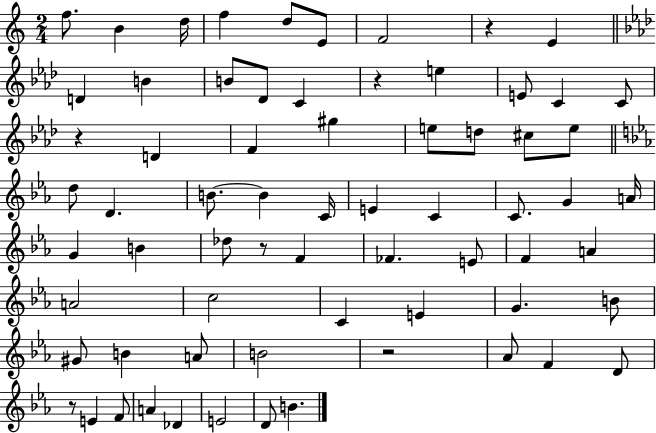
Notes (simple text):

F5/e. B4/q D5/s F5/q D5/e E4/e F4/h R/q E4/q D4/q B4/q B4/e Db4/e C4/q R/q E5/q E4/e C4/q C4/e R/q D4/q F4/q G#5/q E5/e D5/e C#5/e E5/e D5/e D4/q. B4/e. B4/q C4/s E4/q C4/q C4/e. G4/q A4/s G4/q B4/q Db5/e R/e F4/q Fb4/q. E4/e F4/q A4/q A4/h C5/h C4/q E4/q G4/q. B4/e G#4/e B4/q A4/e B4/h R/h Ab4/e F4/q D4/e R/e E4/q F4/e A4/q Db4/q E4/h D4/e B4/q.